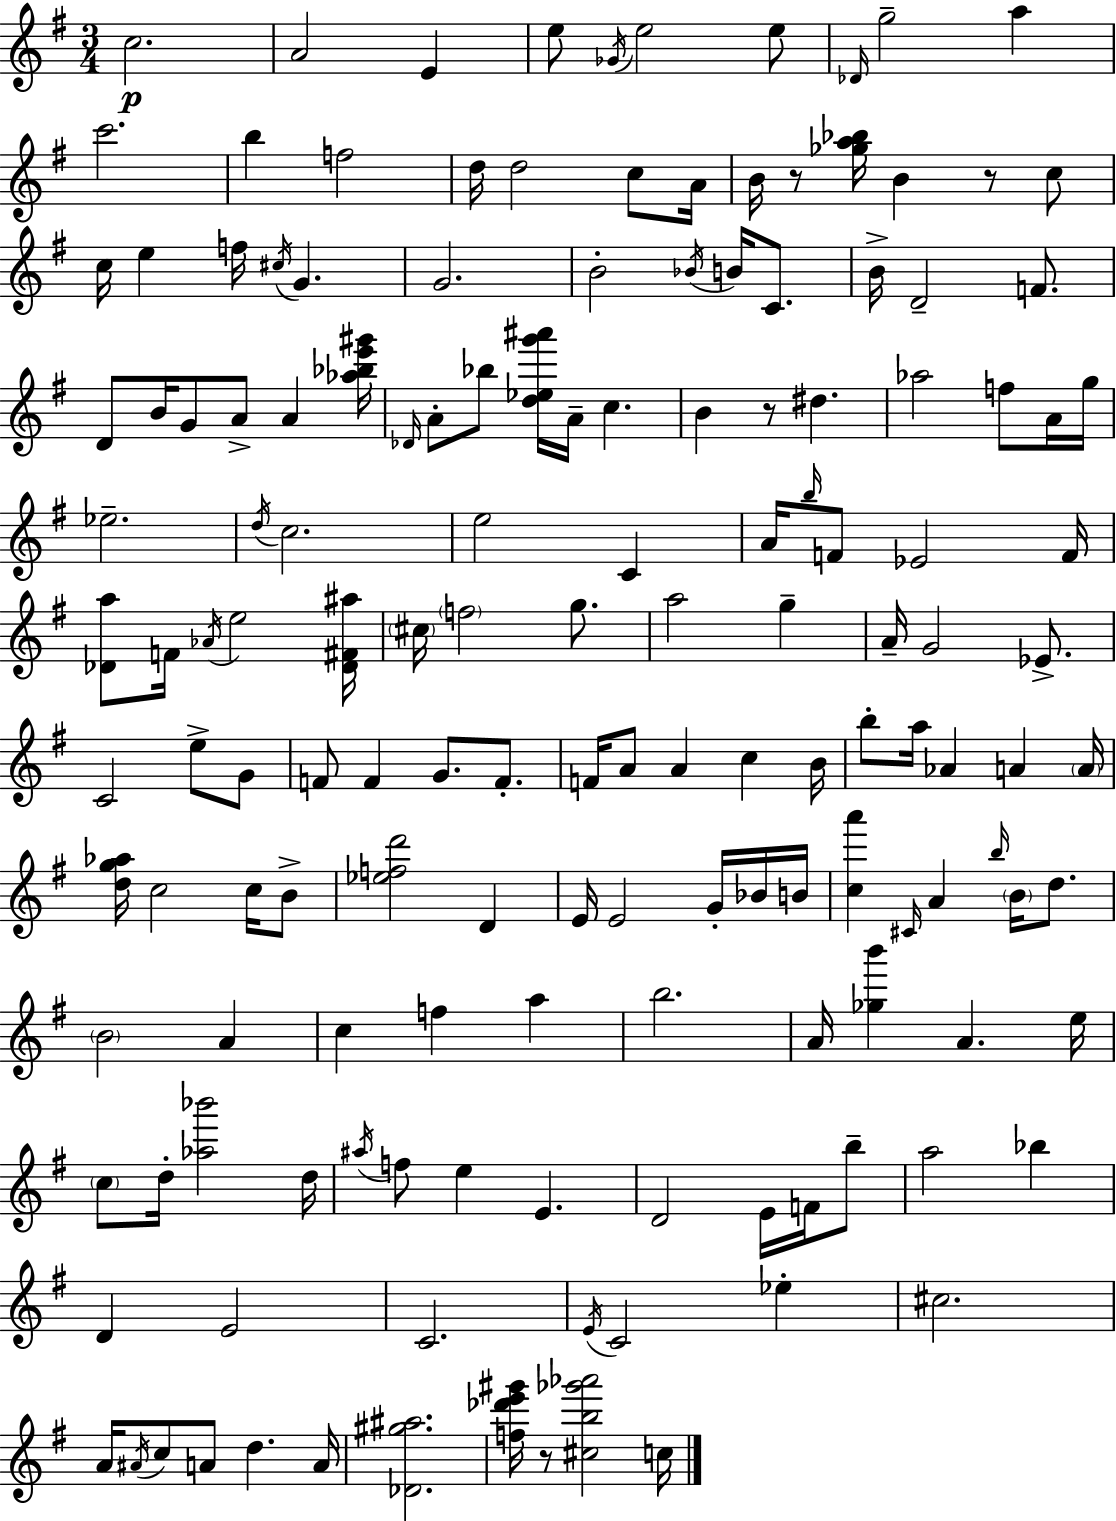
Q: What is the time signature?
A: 3/4